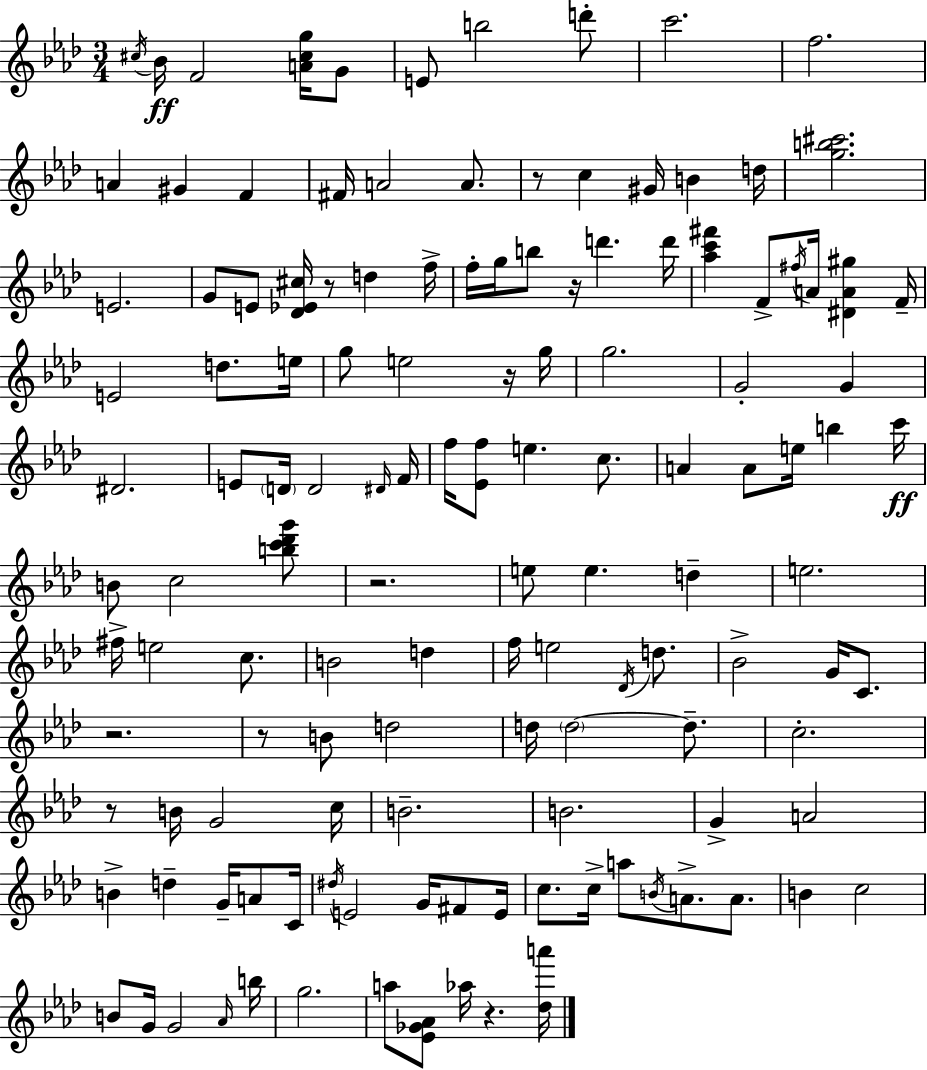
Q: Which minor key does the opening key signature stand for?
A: F minor